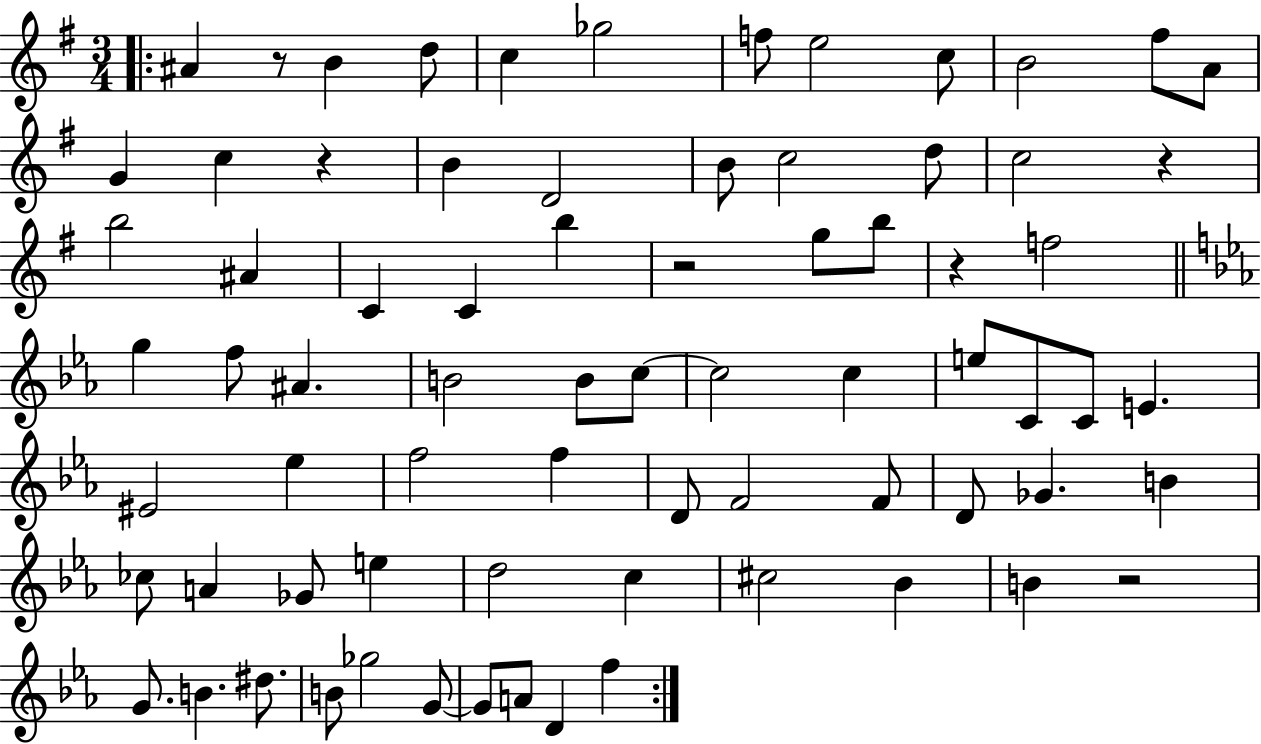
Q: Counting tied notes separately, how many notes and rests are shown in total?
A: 74